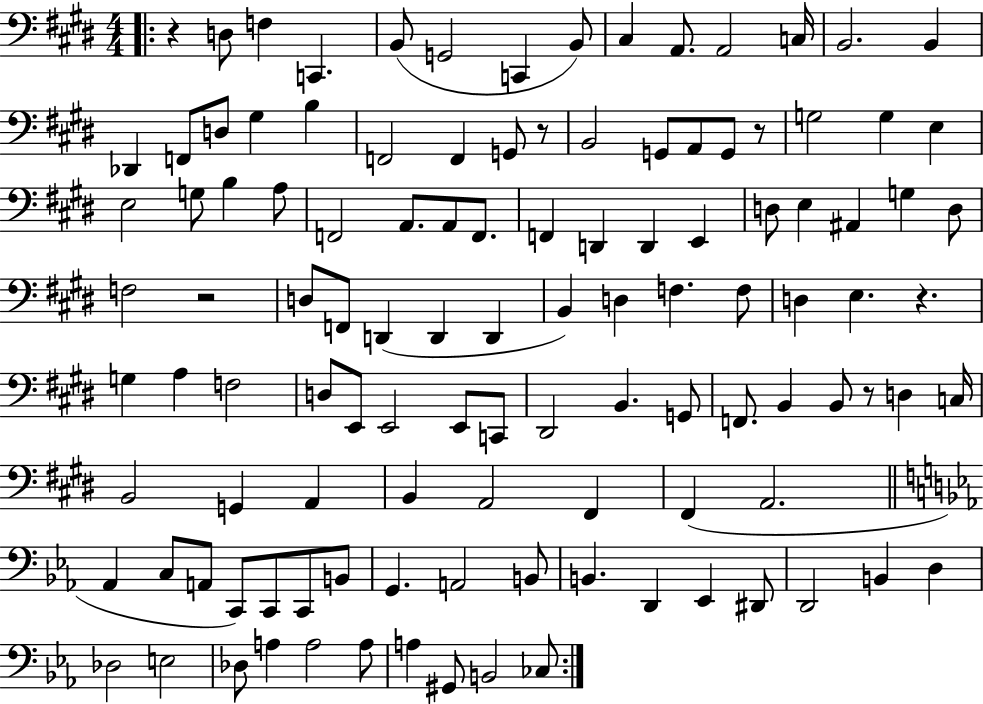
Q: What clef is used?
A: bass